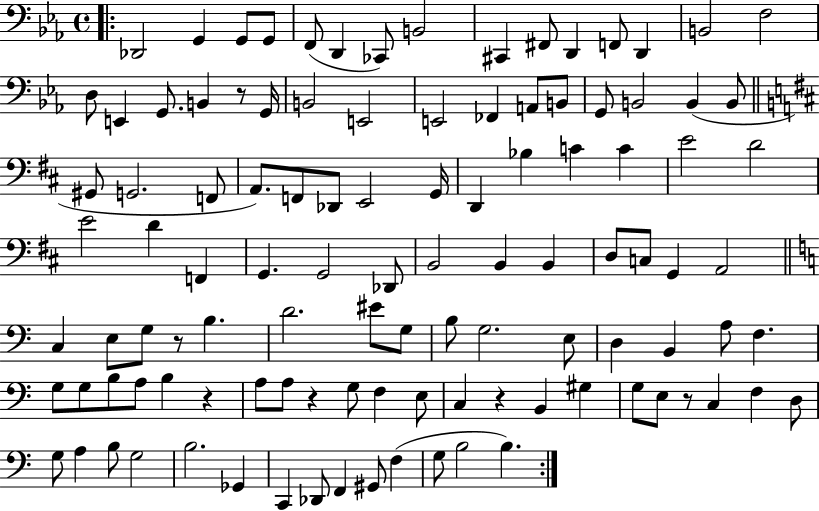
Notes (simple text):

Db2/h G2/q G2/e G2/e F2/e D2/q Cb2/e B2/h C#2/q F#2/e D2/q F2/e D2/q B2/h F3/h D3/e E2/q G2/e. B2/q R/e G2/s B2/h E2/h E2/h Fb2/q A2/e B2/e G2/e B2/h B2/q B2/e G#2/e G2/h. F2/e A2/e. F2/e Db2/e E2/h G2/s D2/q Bb3/q C4/q C4/q E4/h D4/h E4/h D4/q F2/q G2/q. G2/h Db2/e B2/h B2/q B2/q D3/e C3/e G2/q A2/h C3/q E3/e G3/e R/e B3/q. D4/h. E#4/e G3/e B3/e G3/h. E3/e D3/q B2/q A3/e F3/q. G3/e G3/e B3/e A3/e B3/q R/q A3/e A3/e R/q G3/e F3/q E3/e C3/q R/q B2/q G#3/q G3/e E3/e R/e C3/q F3/q D3/e G3/e A3/q B3/e G3/h B3/h. Gb2/q C2/q Db2/e F2/q G#2/e F3/q G3/e B3/h B3/q.